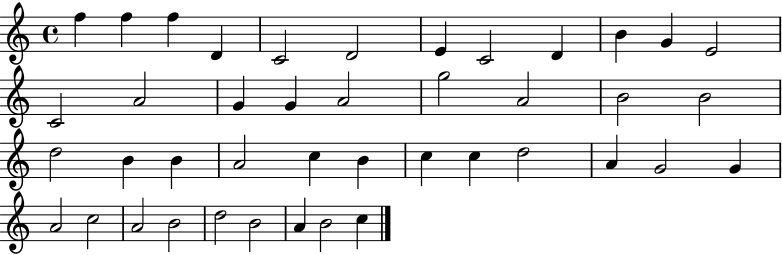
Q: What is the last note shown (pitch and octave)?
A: C5